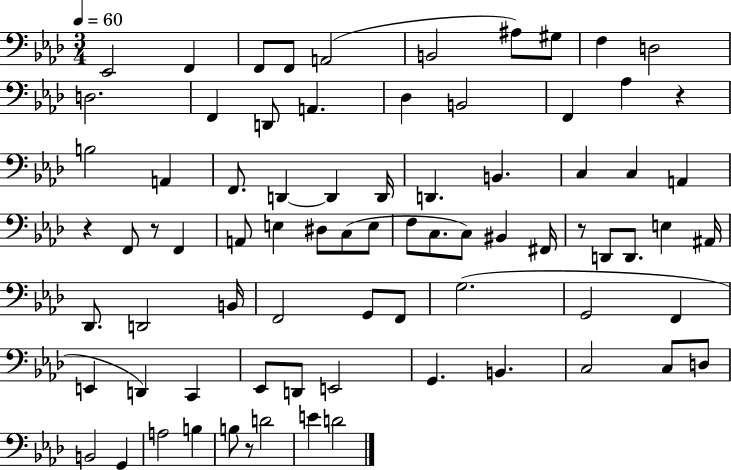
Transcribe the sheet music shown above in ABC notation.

X:1
T:
M:3/4
L:1/8
Q:1/4=60
K:Ab clef=bass
E,,4 F,,2 | F,, F,, (=A,,4 | =B,,4 ^A,) ^G, | F,2 =D,4 |
=D,6 | F,,2 =D,, =A,,3 | D,2 =B,,4 | F,,2 A,2 z2 |
=B,4 =A,,2 | F,,3/2 =D,,2- =D,,2 =D,,/2 | =D,,3 =B,,3 | C,2 C,2 =A,,2 |
z2 F,, z F,,2 | =A,, =E,2 ^D, (C, =E, | F, C,3/2 C,) ^B,,2 ^F,,/2 | z =D,, =D,,3/2 =E,2 ^A,,/2 |
D,,3/2 =D,,4 =B,,/2 | F,,4 G,, F,, | (G,6 | G,,4 F,,2 |
=E,,2 =D,,2) C,,2 | E,, =D,, =E,,4 | G,,3 =B,,3 | C,4 C, =D, |
=B,,4 G,,2 | =A,4 =B,2 | =B, z =D4 | =E2 =D4 |]